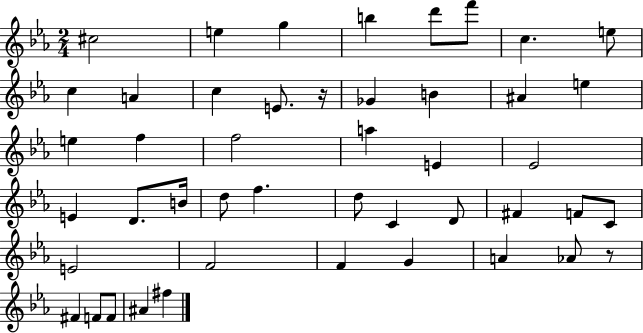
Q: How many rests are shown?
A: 2